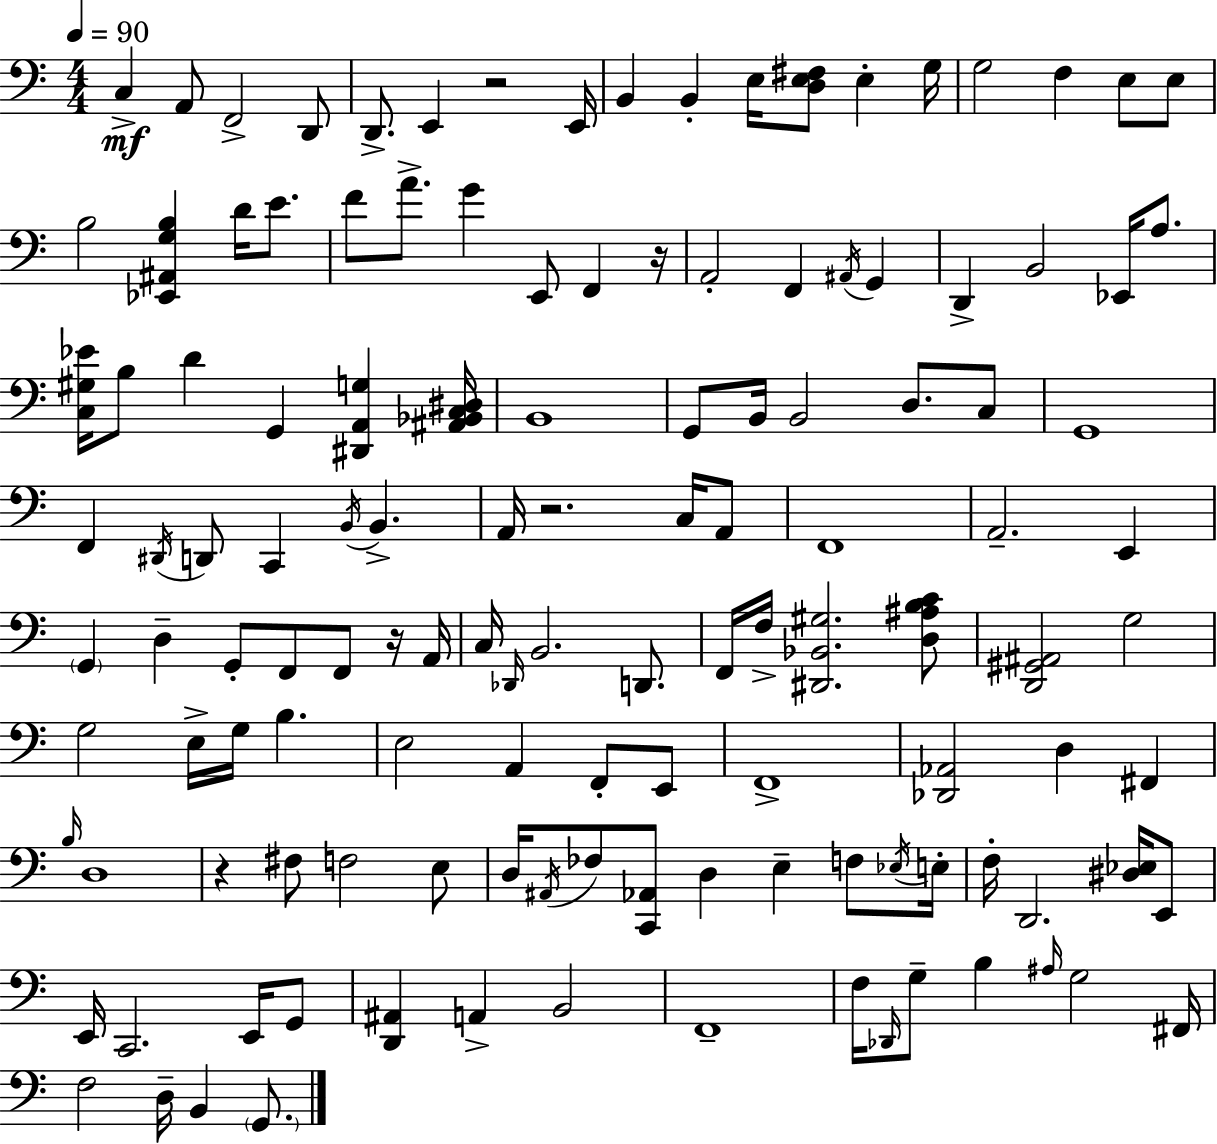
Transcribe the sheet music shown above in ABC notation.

X:1
T:
M:4/4
L:1/8
Q:1/4=90
K:C clef=bass
!mf!!accent!C,2 A,, !accent!F,,4 D,, | !accent!D,,3/2 E,,2 z4 E,,/2 | B,,2 .B,,2 E,/2 [D,E,^F,] .E,2 G,/2 | G,4 F,2 E, E, |
B,4 [_E,,^A,,G,B,]2 D/2 =E3/2 | F !accent!A3/2 G2 E,, F,,2 z/2 | .A,,4 F,,2 {/^A,,/2} G,,2 | !accent!D,,2 B,,4 _E,,/2 A,3/2 |
[C,^G,_E]/2 B, D2 =G,,2 [^D,,A,,=G,]2 [^A,,_B,,C,^D,]/2 | B,,8 | G,, B,,/2 B,,4 D,3/2 C, | G,,8 |
F,,2 {/^D,,/2} =D,, C,,2 {/B,,/2} !accent!B,,3 | A,,/2 z6 C,/2 A,, | F,,8 | !tenuto!A,,6 E,,2 |
G,,2 !tenuto!D,2 .G,, F,, F,, z/2 A,,/2 | C,/2 {_D,,/2} B,,6 =D,,3/2 | F,,/2 !accent!F,/2 [^D,,_B,,^G,]6 [=D,^A,=B,C] | [D,,^G,,^A,,]4 =G,4 |
G,4 !accent!E,/2 G,/2 B,3 | E,4 A,,2 .F,, E,, | !accent!F,,8 | [_D,,_A,,]4 =D,2 ^F,,2 |
{B,/2} D,8 | z2 ^F, =F,4 E, | D,/2 {/^A,,/2} _F, [C,,_A,,] D,2 !tenuto!E,2 =F, {/_E,/2} .=E,/2 | .F,/2 D,,6 [^D,_E,]/2 =E,, |
E,,/2 C,,6 E,,/2 G,, | [D,,^A,,]2 !accent!=A,,2 B,,4 | !tenuto!F,,8 | F,/2 {_D,,/2} !tenuto!G, B,2 {^A,/2} G,4 ^F,,/2 |
F,4 !tenuto!D,/2 B,,2 G,,3/2 |]